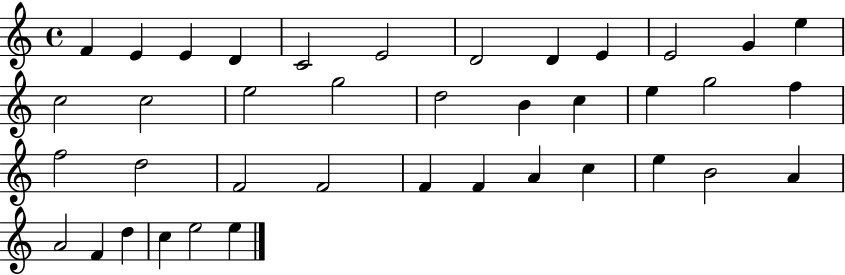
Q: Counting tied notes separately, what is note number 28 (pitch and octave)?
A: F4